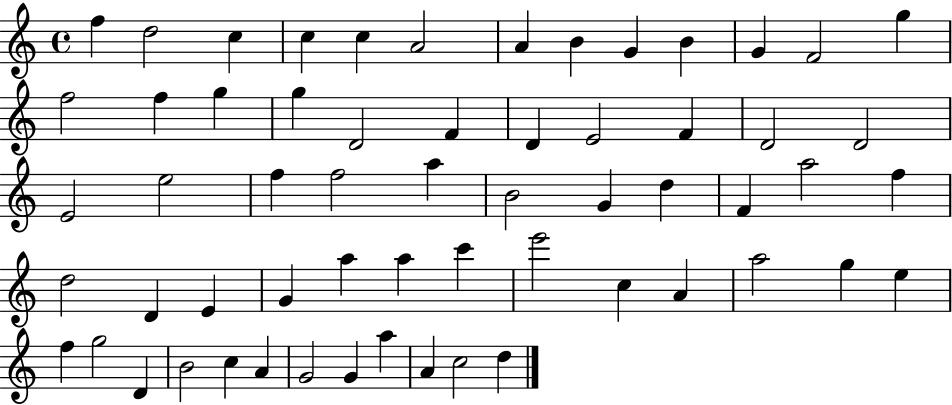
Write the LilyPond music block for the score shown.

{
  \clef treble
  \time 4/4
  \defaultTimeSignature
  \key c \major
  f''4 d''2 c''4 | c''4 c''4 a'2 | a'4 b'4 g'4 b'4 | g'4 f'2 g''4 | \break f''2 f''4 g''4 | g''4 d'2 f'4 | d'4 e'2 f'4 | d'2 d'2 | \break e'2 e''2 | f''4 f''2 a''4 | b'2 g'4 d''4 | f'4 a''2 f''4 | \break d''2 d'4 e'4 | g'4 a''4 a''4 c'''4 | e'''2 c''4 a'4 | a''2 g''4 e''4 | \break f''4 g''2 d'4 | b'2 c''4 a'4 | g'2 g'4 a''4 | a'4 c''2 d''4 | \break \bar "|."
}